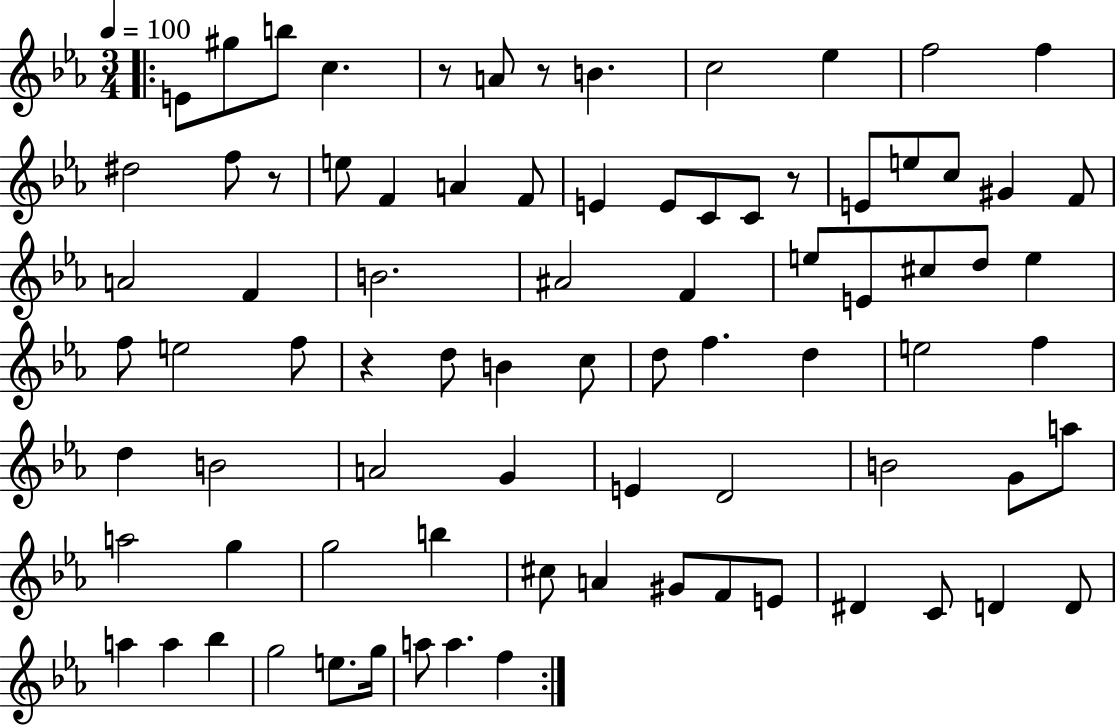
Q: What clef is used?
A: treble